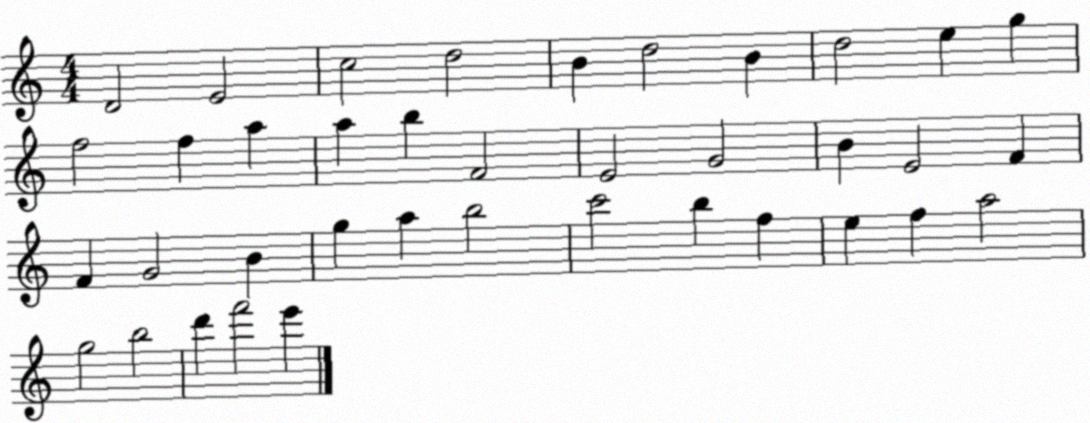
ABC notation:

X:1
T:
M:4/4
L:1/8
K:C
D4 E4 | c4 d4 | B2 d4 B2 | d4 e2 g2 |
f4 f2 a2 | a2 b2 F4 | E4 G4 | B2 E4 F2 |
F2 G4 B2 | g2 a2 b4 | c'4 b2 f2 | e2 f2 a4 |
g4 b4 | d'2 f'4 e'2 |]